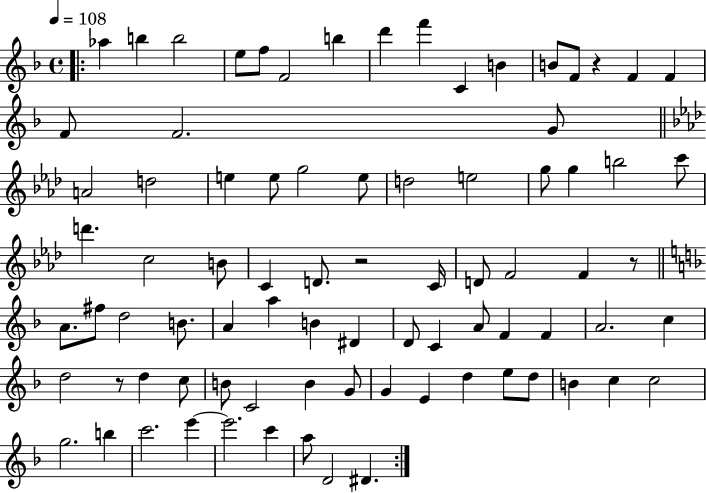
Ab5/q B5/q B5/h E5/e F5/e F4/h B5/q D6/q F6/q C4/q B4/q B4/e F4/e R/q F4/q F4/q F4/e F4/h. G4/e A4/h D5/h E5/q E5/e G5/h E5/e D5/h E5/h G5/e G5/q B5/h C6/e D6/q. C5/h B4/e C4/q D4/e. R/h C4/s D4/e F4/h F4/q R/e A4/e. F#5/e D5/h B4/e. A4/q A5/q B4/q D#4/q D4/e C4/q A4/e F4/q F4/q A4/h. C5/q D5/h R/e D5/q C5/e B4/e C4/h B4/q G4/e G4/q E4/q D5/q E5/e D5/e B4/q C5/q C5/h G5/h. B5/q C6/h. E6/q E6/h. C6/q A5/e D4/h D#4/q.